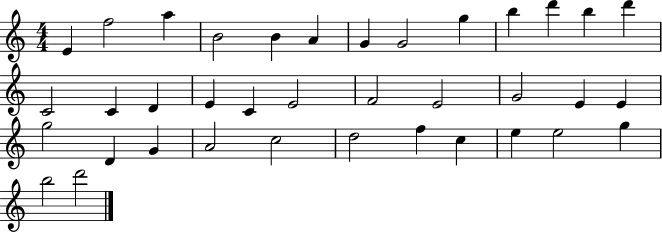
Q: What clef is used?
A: treble